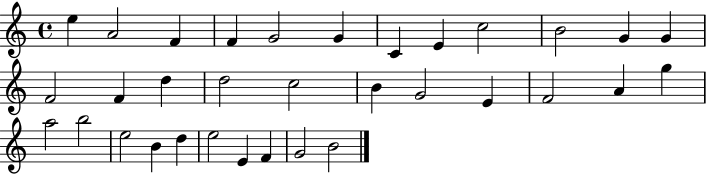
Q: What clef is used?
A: treble